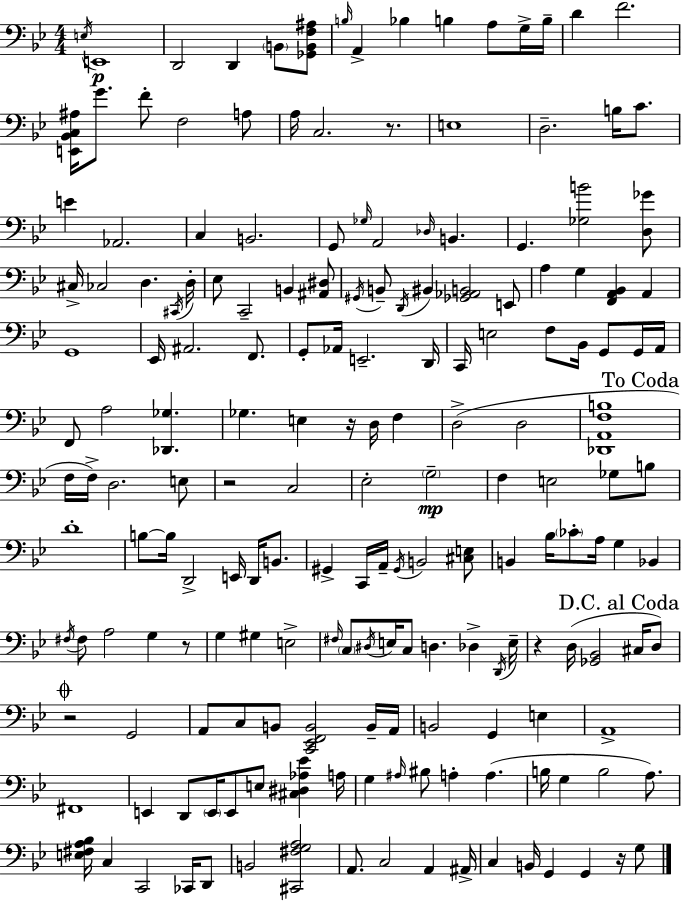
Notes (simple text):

{E3/s} E2/w D2/h D2/q B2/e [Gb2,B2,F3,A#3]/e {B3/s} A2/q Bb3/q B3/q A3/e G3/s B3/s D4/q F4/h. [E2,Bb2,C3,A#3]/s G4/e. F4/e F3/h A3/e A3/s C3/h. R/e. E3/w D3/h. B3/s C4/e. E4/q Ab2/h. C3/q B2/h. G2/e {Gb3/s} A2/h {Db3/s} B2/q. G2/q. [Gb3,B4]/h [D3,Gb4]/e C#3/s Cb3/h D3/q. {C#2/s} D3/s Eb3/e C2/h B2/q [A#2,D#3]/e {G#2/s} B2/e {D2/s} B#2/q [Gb2,Ab2,B2]/h E2/e A3/q G3/q [F2,A2,Bb2]/q A2/q G2/w Eb2/s A#2/h. F2/e. G2/e Ab2/s E2/h. D2/s C2/s E3/h F3/e Bb2/s G2/e G2/s A2/s F2/e A3/h [Db2,Gb3]/q. Gb3/q. E3/q R/s D3/s F3/q D3/h D3/h [Db2,A2,F3,B3]/w F3/s F3/s D3/h. E3/e R/h C3/h Eb3/h G3/h F3/q E3/h Gb3/e B3/e D4/w B3/e B3/s D2/h E2/s D2/s B2/e. G#2/q C2/s A2/s {G#2/s} B2/h [C#3,E3]/e B2/q Bb3/s Cb4/e A3/s G3/q Bb2/q {F#3/s} F#3/e A3/h G3/q R/e G3/q G#3/q E3/h {F#3/s} C3/e {D#3/s} E3/s C3/e D3/q. Db3/q {D2/s} E3/s R/q D3/s [Gb2,Bb2]/h C#3/s D3/e R/h G2/h A2/e C3/e B2/e [C2,Eb2,F2,B2]/h B2/s A2/s B2/h G2/q E3/q A2/w F#2/w E2/q D2/e E2/s E2/e E3/e [C#3,D#3,Ab3,Eb4]/q A3/s G3/q {A#3/s} B#3/e A3/q A3/q. B3/s G3/q B3/h A3/e. [E3,F#3,A3,Bb3]/s C3/q C2/h Cb2/s D2/e B2/h [C#2,F#3,G3,A3]/h A2/e. C3/h A2/q A#2/s C3/q B2/s G2/q G2/q R/s G3/e